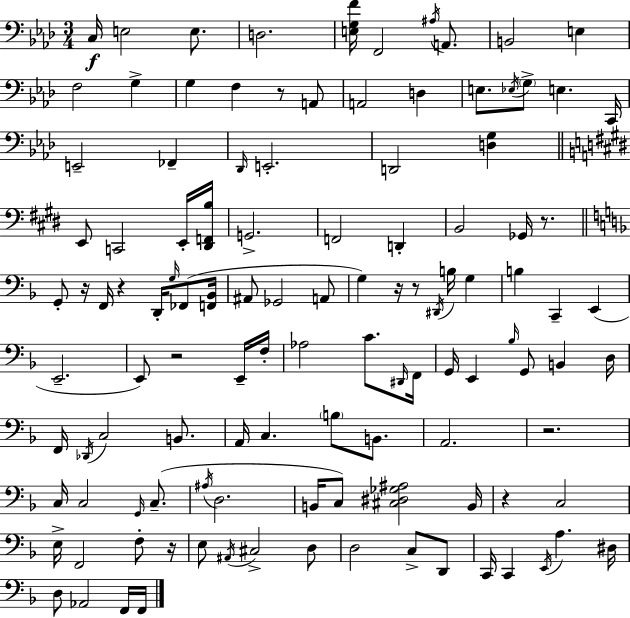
{
  \clef bass
  \numericTimeSignature
  \time 3/4
  \key f \minor
  c16\f e2 e8. | d2. | <e g f'>16 f,2 \acciaccatura { ais16 } a,8. | b,2 e4 | \break f2 g4-> | g4 f4 r8 a,8 | a,2 d4 | e8. \acciaccatura { ees16 } \parenthesize g8-> e4. c,16 | \break e,2-- fes,4-- | \grace { des,16 } e,2.-. | d,2 <d g>4 | \bar "||" \break \key e \major e,8 c,2 e,16-. <dis, f, b>16 | g,2.-> | f,2 d,4-. | b,2 ges,16 r8. | \break \bar "||" \break \key f \major g,8-. r16 f,16 r4 d,16-. \grace { g16 } fes,8( <f, bes,>16 | ais,8 ges,2 a,8 | g4) r16 r8 \acciaccatura { dis,16 } b16 g4 | b4 c,4-- e,4( | \break e,2.-- | e,8) r2 e,16-- f16-. | aes2 c'8. \grace { dis,16 } f,16 | g,16 e,4 \grace { bes16 } g,8 b,4 d16 | \break f,16 \acciaccatura { des,16 } c2 b,8. | a,16 c4. \parenthesize b8 b,8. | a,2. | r2. | \break c16 c2 \grace { g,16 }( c8.-- | \acciaccatura { ais16 } d2. | b,16 c8) <cis dis ges ais>2 b,16 | r4 c2 | \break e16-> f,2 f8-. r16 | e8 \acciaccatura { ais,16 } cis2-> d8 | d2 c8-> d,8 | c,16 c,4 \acciaccatura { e,16 } a4. dis16 | \break d8 aes,2 f,16 f,16 | \bar "|."
}